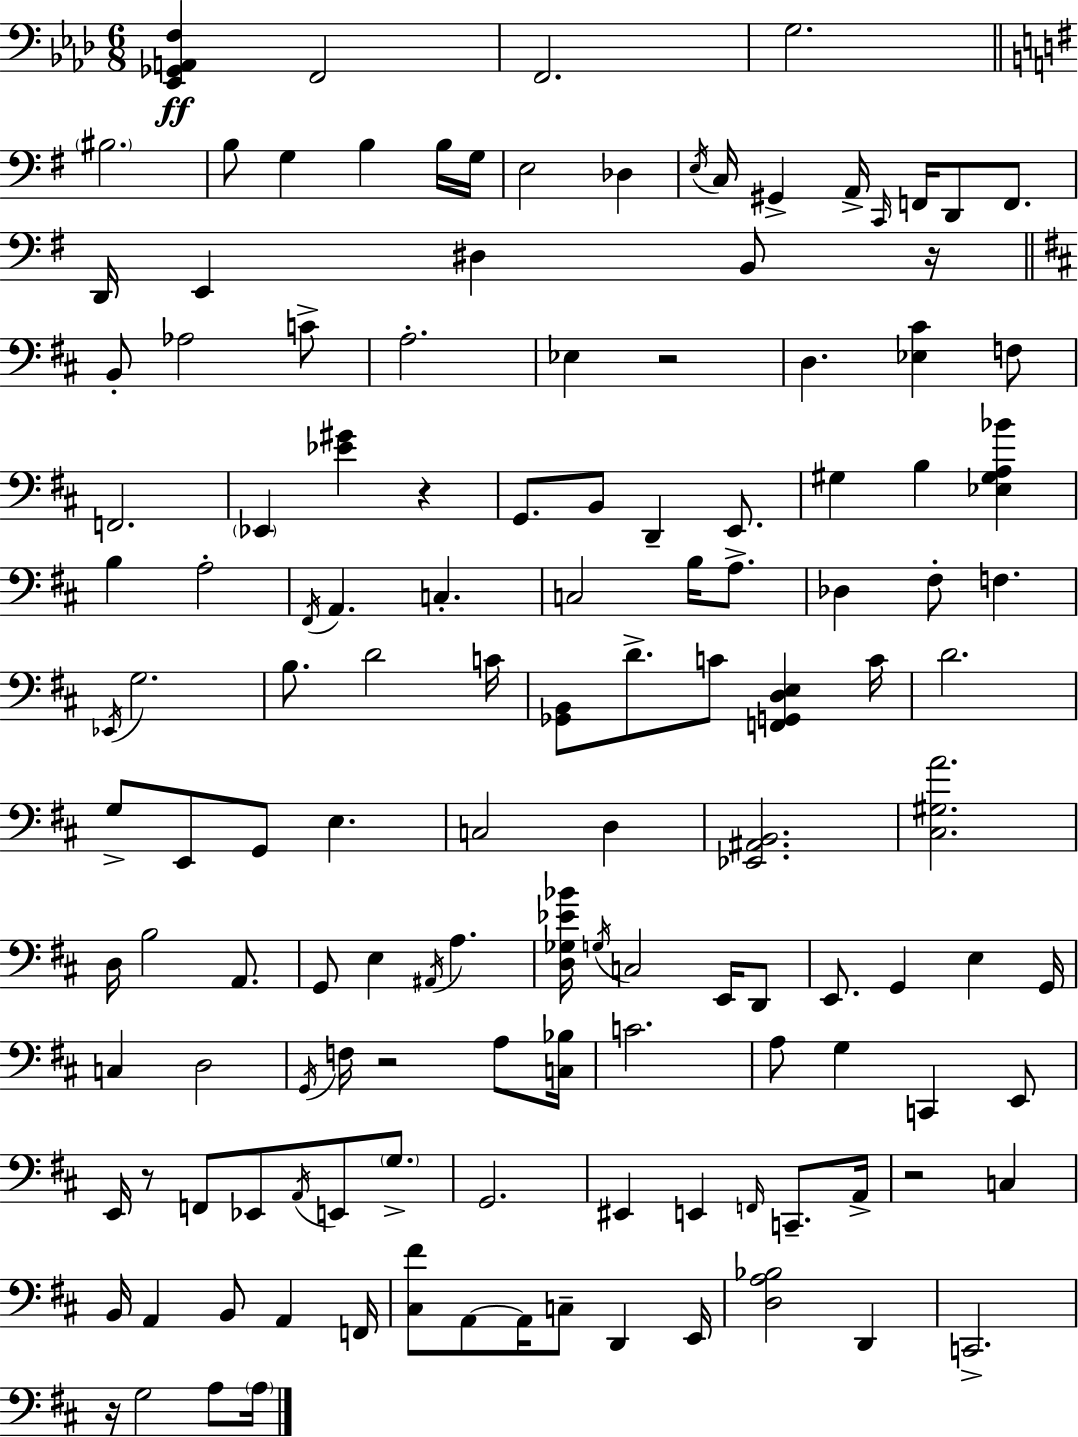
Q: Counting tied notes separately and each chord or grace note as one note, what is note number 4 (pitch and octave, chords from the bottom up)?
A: G3